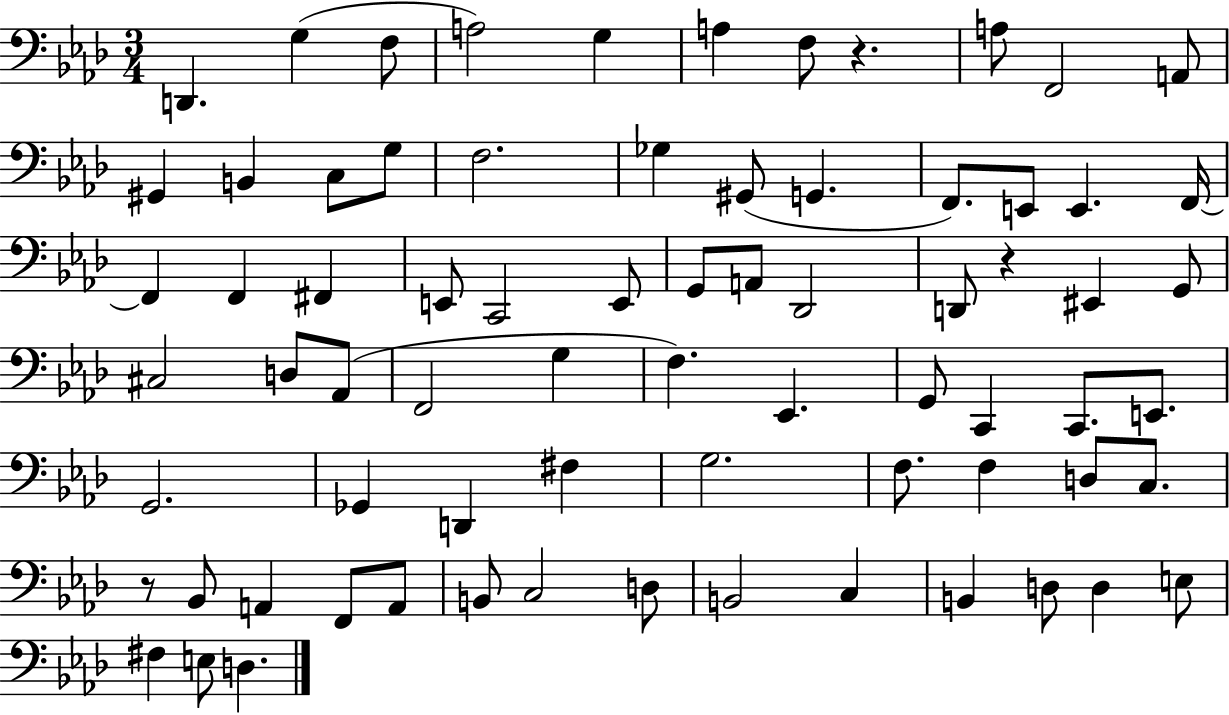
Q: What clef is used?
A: bass